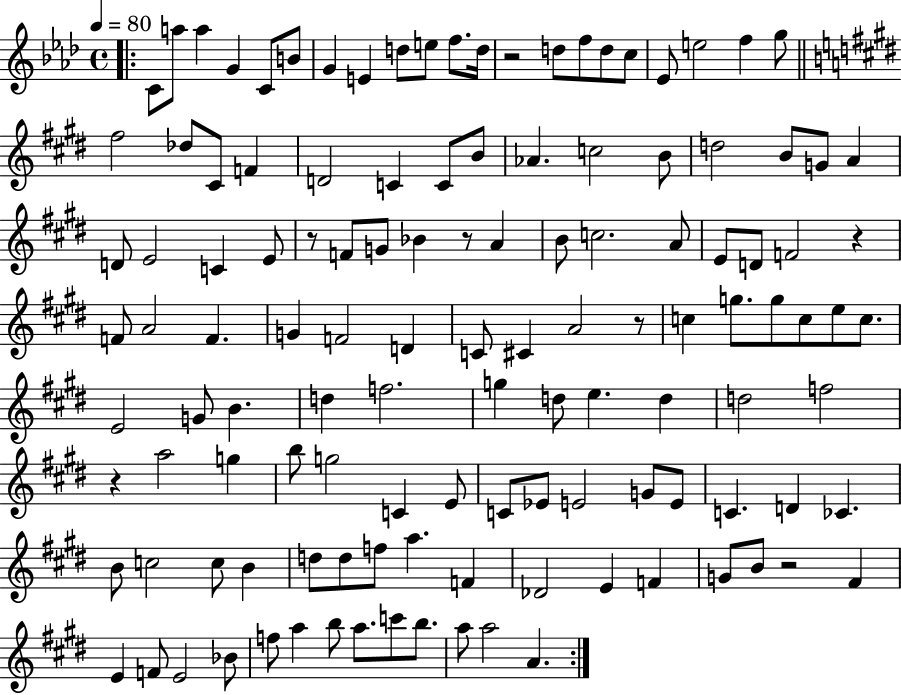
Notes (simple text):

C4/e A5/e A5/q G4/q C4/e B4/e G4/q E4/q D5/e E5/e F5/e. D5/s R/h D5/e F5/e D5/e C5/e Eb4/e E5/h F5/q G5/e F#5/h Db5/e C#4/e F4/q D4/h C4/q C4/e B4/e Ab4/q. C5/h B4/e D5/h B4/e G4/e A4/q D4/e E4/h C4/q E4/e R/e F4/e G4/e Bb4/q R/e A4/q B4/e C5/h. A4/e E4/e D4/e F4/h R/q F4/e A4/h F4/q. G4/q F4/h D4/q C4/e C#4/q A4/h R/e C5/q G5/e. G5/e C5/e E5/e C5/e. E4/h G4/e B4/q. D5/q F5/h. G5/q D5/e E5/q. D5/q D5/h F5/h R/q A5/h G5/q B5/e G5/h C4/q E4/e C4/e Eb4/e E4/h G4/e E4/e C4/q. D4/q Cb4/q. B4/e C5/h C5/e B4/q D5/e D5/e F5/e A5/q. F4/q Db4/h E4/q F4/q G4/e B4/e R/h F#4/q E4/q F4/e E4/h Bb4/e F5/e A5/q B5/e A5/e. C6/e B5/e. A5/e A5/h A4/q.